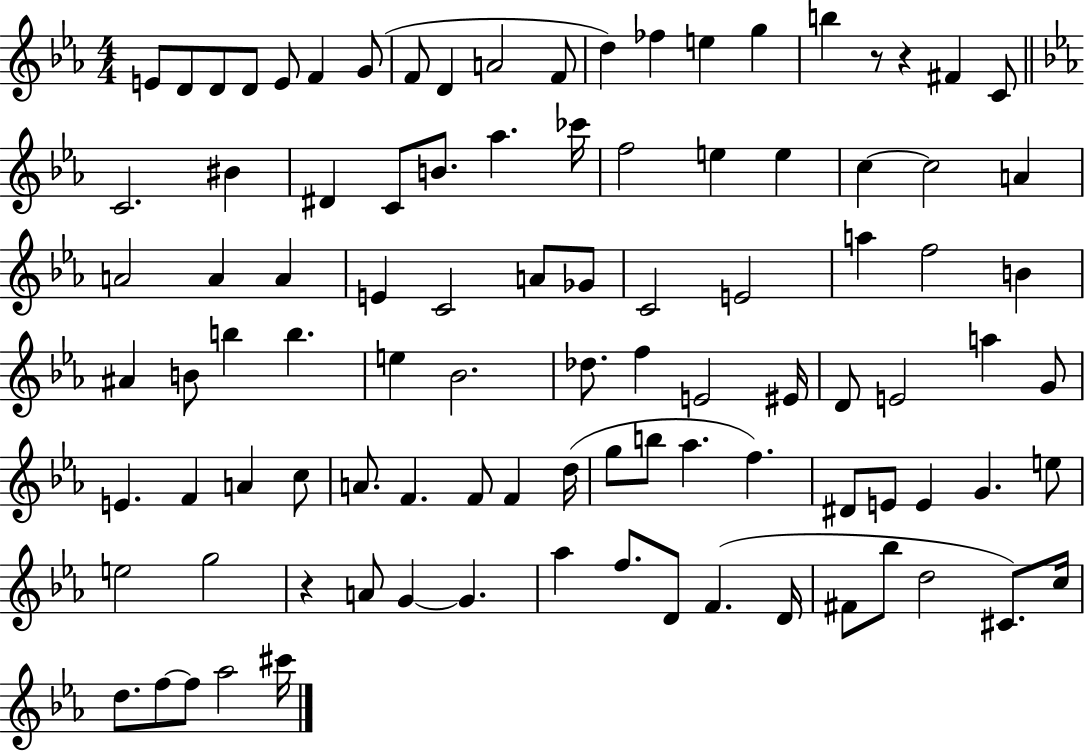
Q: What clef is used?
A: treble